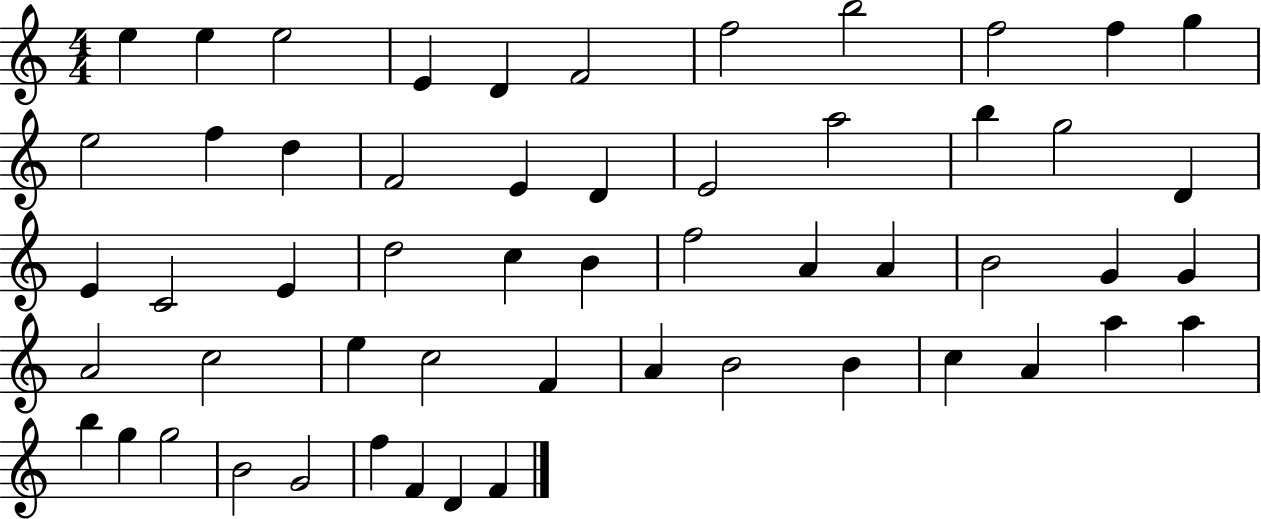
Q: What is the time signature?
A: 4/4